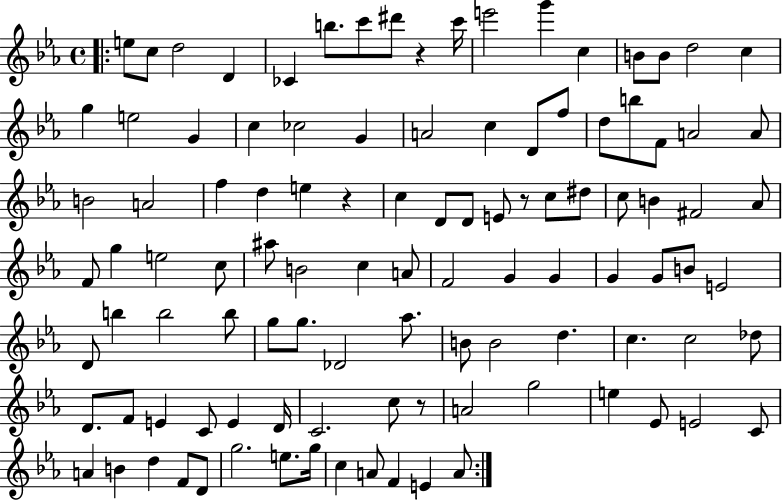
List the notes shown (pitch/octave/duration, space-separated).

E5/e C5/e D5/h D4/q Cb4/q B5/e. C6/e D#6/e R/q C6/s E6/h G6/q C5/q B4/e B4/e D5/h C5/q G5/q E5/h G4/q C5/q Cb5/h G4/q A4/h C5/q D4/e F5/e D5/e B5/e F4/e A4/h A4/e B4/h A4/h F5/q D5/q E5/q R/q C5/q D4/e D4/e E4/e R/e C5/e D#5/e C5/e B4/q F#4/h Ab4/e F4/e G5/q E5/h C5/e A#5/e B4/h C5/q A4/e F4/h G4/q G4/q G4/q G4/e B4/e E4/h D4/e B5/q B5/h B5/e G5/e G5/e. Db4/h Ab5/e. B4/e B4/h D5/q. C5/q. C5/h Db5/e D4/e. F4/e E4/q C4/e E4/q D4/s C4/h. C5/e R/e A4/h G5/h E5/q Eb4/e E4/h C4/e A4/q B4/q D5/q F4/e D4/e G5/h. E5/e. G5/s C5/q A4/e F4/q E4/q A4/e